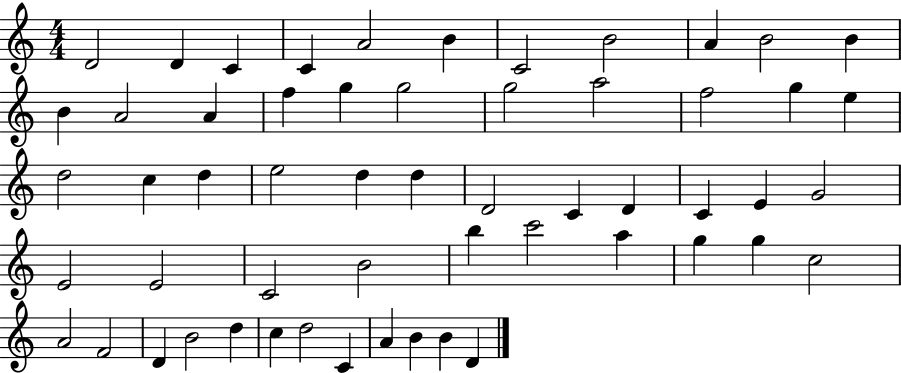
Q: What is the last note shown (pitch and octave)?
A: D4